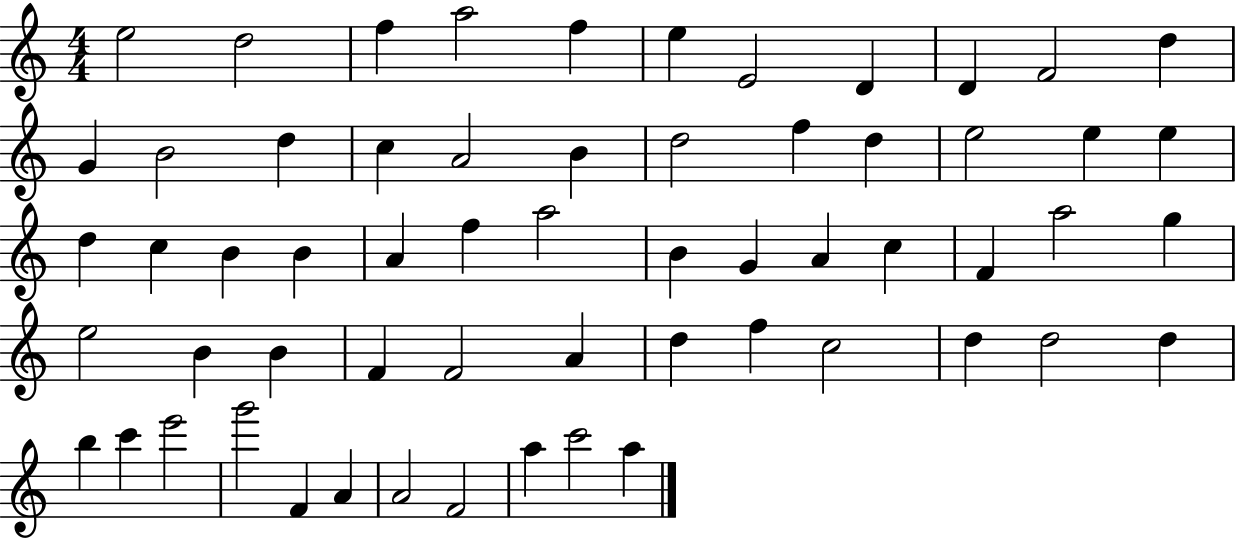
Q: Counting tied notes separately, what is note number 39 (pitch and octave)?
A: B4